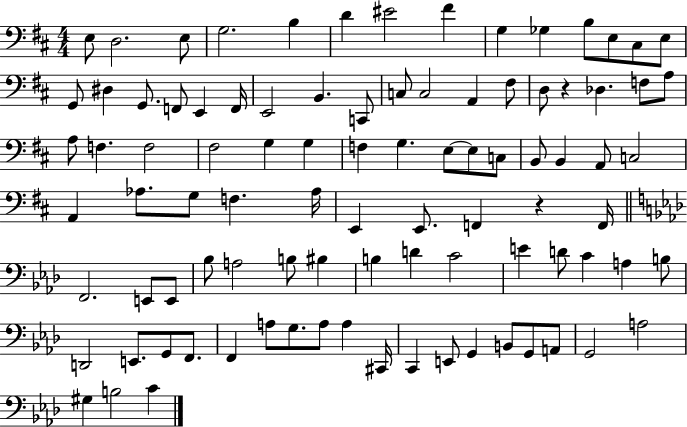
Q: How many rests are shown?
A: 2